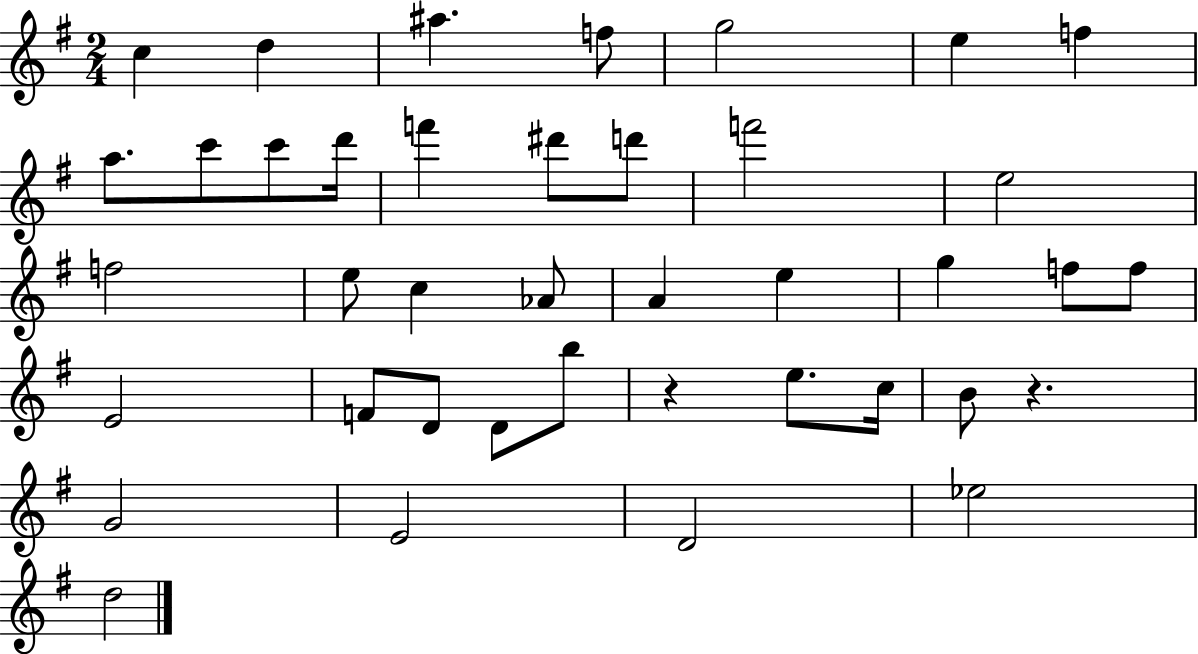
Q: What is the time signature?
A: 2/4